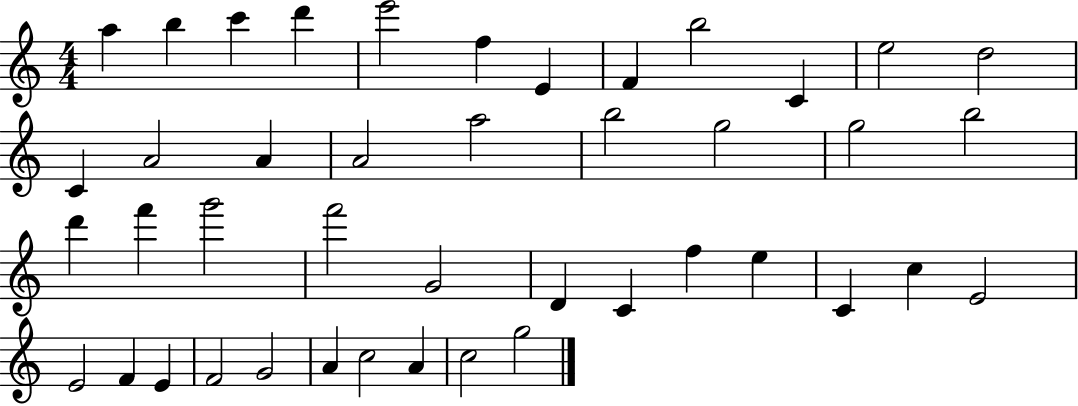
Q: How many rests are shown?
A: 0